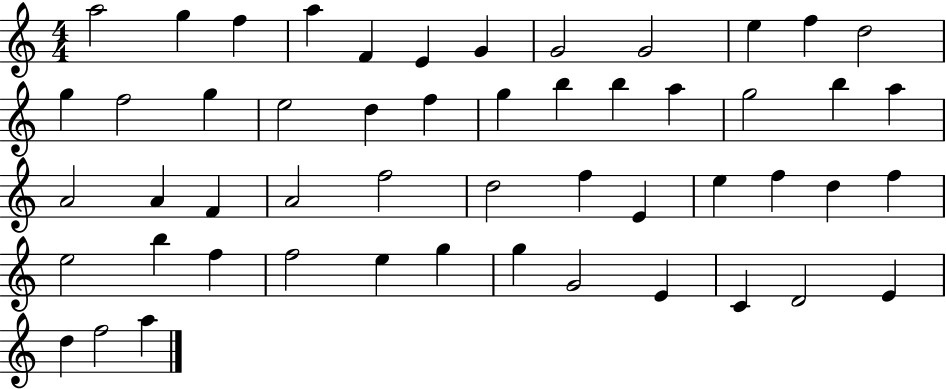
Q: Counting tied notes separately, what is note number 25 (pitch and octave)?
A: A5